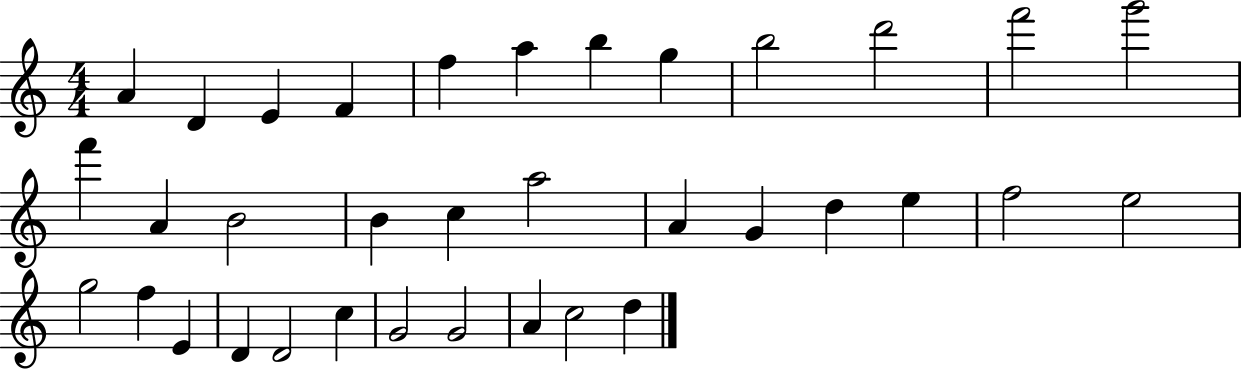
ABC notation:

X:1
T:
M:4/4
L:1/8
K:C
A2 D2 E2 F2 | f2 a2 b2 g2 | b4 d'4 | f'4 g'4 |
f'2 A2 B4 | B2 c2 a4 | A2 G2 d2 e2 | f4 e4 |
g4 f2 E2 | D2 D4 c2 | G4 G4 | A2 c4 d2 |]